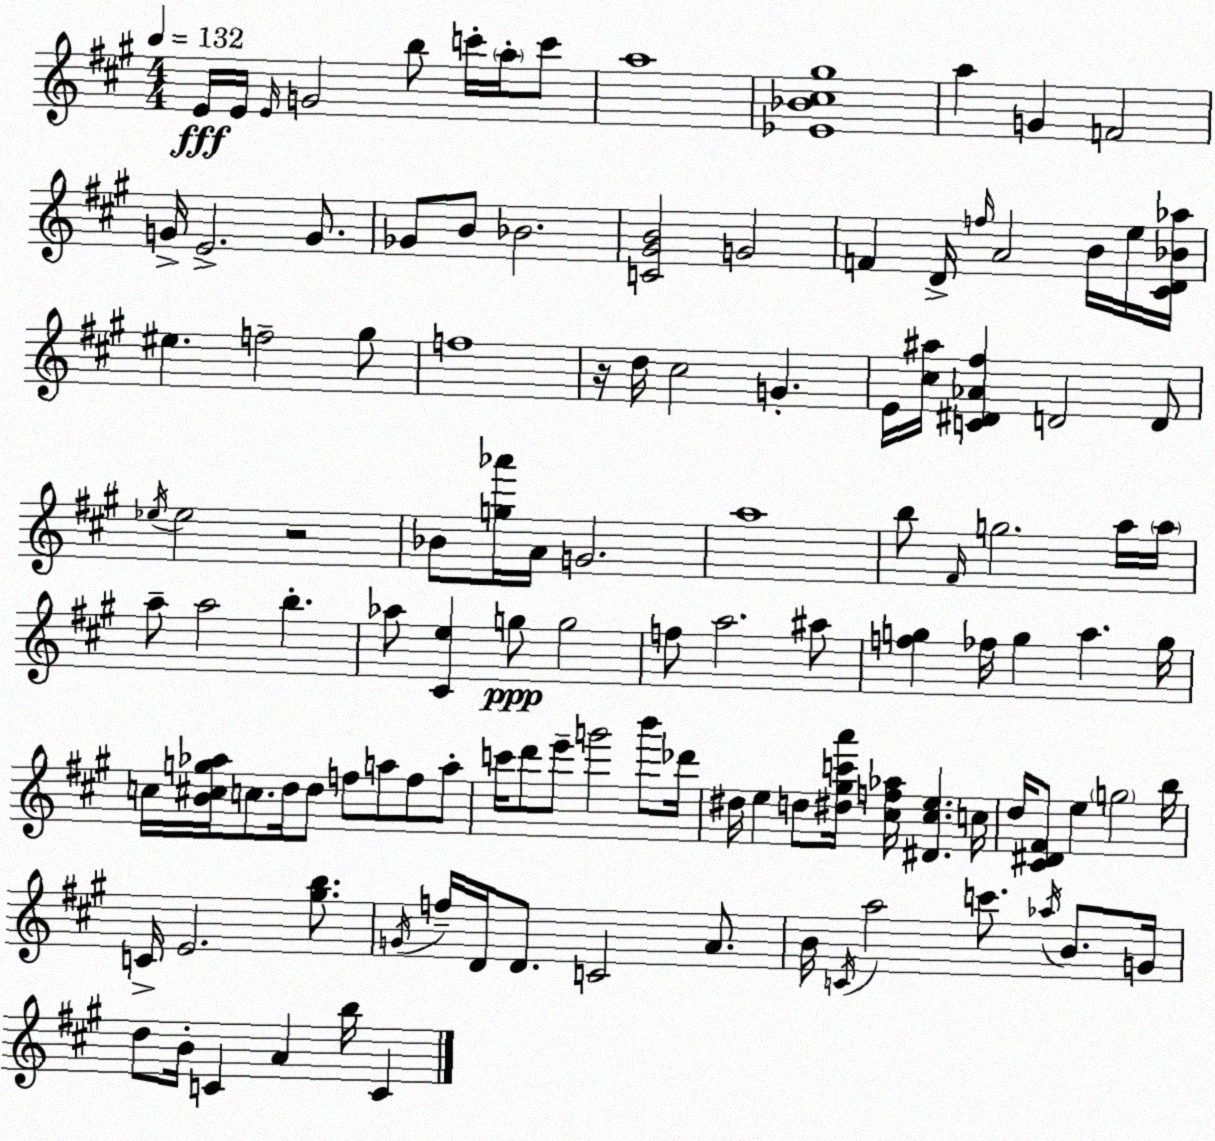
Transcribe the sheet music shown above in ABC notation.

X:1
T:
M:4/4
L:1/8
Q:1/4=132
K:A
!fff!E/2 E/2 {E/2} =G4 b .=c'/2 .a/2 =c' | a8 | [_E_Bcg]8 | a2 =G2 =F4 |
!accent!=G/2 !accent!E6 =G3/2 | _G B _B6 | [=CGB]4 =G4 | =F2 !accent!D/2 {=f/2} A4 B/2 e/2 [CD_B_a]/2 |
^e3 !tenuto!=f4 g | =f8 | z/2 d/2 c4 .=G3 | E/2 [c^a]/2 [=C^D_Af]2 =D4 =D |
{/_e/2} _e4 z4 | _B [=g_a']/2 =A/2 =G6 | a8 | b {F/2} =g6 a/2 a/2 |
!tenuto!a a4 .b3 | _a [Ce]2 !ppp!=g =g4 | =f a6 ^a | [=f=g]2 _f/2 =g2 a3 =g/2 |
=c/2 [B^c=g_a]/2 =c3/2 d/2 d =f =a =f .=a | =c'/2 d' !tenuto!e' =g'4 b' _d'/2 | ^d/2 e2 =d [^dg=c'a']/2 [^c=f_a]/2 [^D^ce]3 =c/2 | d/2 [C^DF] e2 =g4 b/2 |
!accent!=C/2 E6 [gb]3/2 | {/=G/2} !tenuto!=f/2 D/2 D3/2 =C4 A3/2 | B/2 {/=C/2} a4 =c'3/2 {/_a/2} B3/2 =G/2 | d .B/2 =C2 A2 b/2 =C2 |]